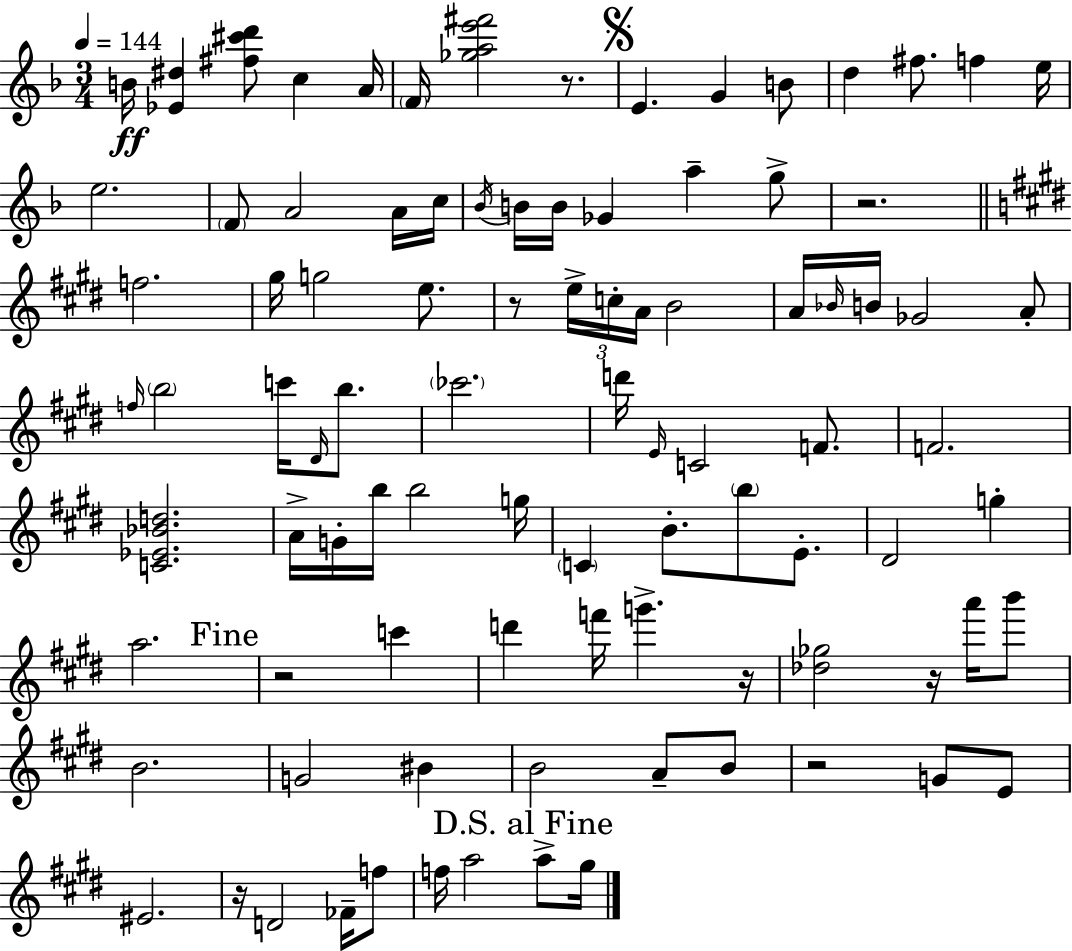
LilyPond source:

{
  \clef treble
  \numericTimeSignature
  \time 3/4
  \key f \major
  \tempo 4 = 144
  b'16\ff <ees' dis''>4 <fis'' cis''' d'''>8 c''4 a'16 | \parenthesize f'16 <ges'' a'' e''' fis'''>2 r8. | \mark \markup { \musicglyph "scripts.segno" } e'4. g'4 b'8 | d''4 fis''8. f''4 e''16 | \break e''2. | \parenthesize f'8 a'2 a'16 c''16 | \acciaccatura { bes'16 } b'16 b'16 ges'4 a''4-- g''8-> | r2. | \break \bar "||" \break \key e \major f''2. | gis''16 g''2 e''8. | r8 \tuplet 3/2 { e''16-> c''16-. a'16 } b'2 | a'16 \grace { bes'16 } b'16 ges'2 a'8-. | \break \grace { f''16 } \parenthesize b''2 c'''16 \grace { dis'16 } b''8. | \parenthesize ces'''2. | d'''16 \grace { e'16 } c'2 f'8. | f'2. | \break <c' ees' bes' d''>2. | a'16-> g'16-. b''16 b''2 g''16 | \parenthesize c'4 b'8.-. \parenthesize b''8 e'8.-. | dis'2 g''4-. | \break a''2. | \once \override Score.RehearsalMark.break-visibility = #begin-of-line-invisible \once \override Score.RehearsalMark.self-alignment-X = #RIGHT \mark "Fine" r2 c'''4 | d'''4 f'''16 g'''4.-> r16 | <des'' ges''>2 r16 a'''16 b'''8 | \break b'2. | g'2 bis'4 | b'2 a'8-- b'8 | r2 g'8 e'8 | \break eis'2. | r16 d'2 fes'16-- f''8 | f''16 a''2 a''8-> gis''16 | \once \override Score.RehearsalMark.break-visibility = #begin-of-line-invisible \once \override Score.RehearsalMark.self-alignment-X = #RIGHT \mark "D.S. al Fine" \bar "|."
}